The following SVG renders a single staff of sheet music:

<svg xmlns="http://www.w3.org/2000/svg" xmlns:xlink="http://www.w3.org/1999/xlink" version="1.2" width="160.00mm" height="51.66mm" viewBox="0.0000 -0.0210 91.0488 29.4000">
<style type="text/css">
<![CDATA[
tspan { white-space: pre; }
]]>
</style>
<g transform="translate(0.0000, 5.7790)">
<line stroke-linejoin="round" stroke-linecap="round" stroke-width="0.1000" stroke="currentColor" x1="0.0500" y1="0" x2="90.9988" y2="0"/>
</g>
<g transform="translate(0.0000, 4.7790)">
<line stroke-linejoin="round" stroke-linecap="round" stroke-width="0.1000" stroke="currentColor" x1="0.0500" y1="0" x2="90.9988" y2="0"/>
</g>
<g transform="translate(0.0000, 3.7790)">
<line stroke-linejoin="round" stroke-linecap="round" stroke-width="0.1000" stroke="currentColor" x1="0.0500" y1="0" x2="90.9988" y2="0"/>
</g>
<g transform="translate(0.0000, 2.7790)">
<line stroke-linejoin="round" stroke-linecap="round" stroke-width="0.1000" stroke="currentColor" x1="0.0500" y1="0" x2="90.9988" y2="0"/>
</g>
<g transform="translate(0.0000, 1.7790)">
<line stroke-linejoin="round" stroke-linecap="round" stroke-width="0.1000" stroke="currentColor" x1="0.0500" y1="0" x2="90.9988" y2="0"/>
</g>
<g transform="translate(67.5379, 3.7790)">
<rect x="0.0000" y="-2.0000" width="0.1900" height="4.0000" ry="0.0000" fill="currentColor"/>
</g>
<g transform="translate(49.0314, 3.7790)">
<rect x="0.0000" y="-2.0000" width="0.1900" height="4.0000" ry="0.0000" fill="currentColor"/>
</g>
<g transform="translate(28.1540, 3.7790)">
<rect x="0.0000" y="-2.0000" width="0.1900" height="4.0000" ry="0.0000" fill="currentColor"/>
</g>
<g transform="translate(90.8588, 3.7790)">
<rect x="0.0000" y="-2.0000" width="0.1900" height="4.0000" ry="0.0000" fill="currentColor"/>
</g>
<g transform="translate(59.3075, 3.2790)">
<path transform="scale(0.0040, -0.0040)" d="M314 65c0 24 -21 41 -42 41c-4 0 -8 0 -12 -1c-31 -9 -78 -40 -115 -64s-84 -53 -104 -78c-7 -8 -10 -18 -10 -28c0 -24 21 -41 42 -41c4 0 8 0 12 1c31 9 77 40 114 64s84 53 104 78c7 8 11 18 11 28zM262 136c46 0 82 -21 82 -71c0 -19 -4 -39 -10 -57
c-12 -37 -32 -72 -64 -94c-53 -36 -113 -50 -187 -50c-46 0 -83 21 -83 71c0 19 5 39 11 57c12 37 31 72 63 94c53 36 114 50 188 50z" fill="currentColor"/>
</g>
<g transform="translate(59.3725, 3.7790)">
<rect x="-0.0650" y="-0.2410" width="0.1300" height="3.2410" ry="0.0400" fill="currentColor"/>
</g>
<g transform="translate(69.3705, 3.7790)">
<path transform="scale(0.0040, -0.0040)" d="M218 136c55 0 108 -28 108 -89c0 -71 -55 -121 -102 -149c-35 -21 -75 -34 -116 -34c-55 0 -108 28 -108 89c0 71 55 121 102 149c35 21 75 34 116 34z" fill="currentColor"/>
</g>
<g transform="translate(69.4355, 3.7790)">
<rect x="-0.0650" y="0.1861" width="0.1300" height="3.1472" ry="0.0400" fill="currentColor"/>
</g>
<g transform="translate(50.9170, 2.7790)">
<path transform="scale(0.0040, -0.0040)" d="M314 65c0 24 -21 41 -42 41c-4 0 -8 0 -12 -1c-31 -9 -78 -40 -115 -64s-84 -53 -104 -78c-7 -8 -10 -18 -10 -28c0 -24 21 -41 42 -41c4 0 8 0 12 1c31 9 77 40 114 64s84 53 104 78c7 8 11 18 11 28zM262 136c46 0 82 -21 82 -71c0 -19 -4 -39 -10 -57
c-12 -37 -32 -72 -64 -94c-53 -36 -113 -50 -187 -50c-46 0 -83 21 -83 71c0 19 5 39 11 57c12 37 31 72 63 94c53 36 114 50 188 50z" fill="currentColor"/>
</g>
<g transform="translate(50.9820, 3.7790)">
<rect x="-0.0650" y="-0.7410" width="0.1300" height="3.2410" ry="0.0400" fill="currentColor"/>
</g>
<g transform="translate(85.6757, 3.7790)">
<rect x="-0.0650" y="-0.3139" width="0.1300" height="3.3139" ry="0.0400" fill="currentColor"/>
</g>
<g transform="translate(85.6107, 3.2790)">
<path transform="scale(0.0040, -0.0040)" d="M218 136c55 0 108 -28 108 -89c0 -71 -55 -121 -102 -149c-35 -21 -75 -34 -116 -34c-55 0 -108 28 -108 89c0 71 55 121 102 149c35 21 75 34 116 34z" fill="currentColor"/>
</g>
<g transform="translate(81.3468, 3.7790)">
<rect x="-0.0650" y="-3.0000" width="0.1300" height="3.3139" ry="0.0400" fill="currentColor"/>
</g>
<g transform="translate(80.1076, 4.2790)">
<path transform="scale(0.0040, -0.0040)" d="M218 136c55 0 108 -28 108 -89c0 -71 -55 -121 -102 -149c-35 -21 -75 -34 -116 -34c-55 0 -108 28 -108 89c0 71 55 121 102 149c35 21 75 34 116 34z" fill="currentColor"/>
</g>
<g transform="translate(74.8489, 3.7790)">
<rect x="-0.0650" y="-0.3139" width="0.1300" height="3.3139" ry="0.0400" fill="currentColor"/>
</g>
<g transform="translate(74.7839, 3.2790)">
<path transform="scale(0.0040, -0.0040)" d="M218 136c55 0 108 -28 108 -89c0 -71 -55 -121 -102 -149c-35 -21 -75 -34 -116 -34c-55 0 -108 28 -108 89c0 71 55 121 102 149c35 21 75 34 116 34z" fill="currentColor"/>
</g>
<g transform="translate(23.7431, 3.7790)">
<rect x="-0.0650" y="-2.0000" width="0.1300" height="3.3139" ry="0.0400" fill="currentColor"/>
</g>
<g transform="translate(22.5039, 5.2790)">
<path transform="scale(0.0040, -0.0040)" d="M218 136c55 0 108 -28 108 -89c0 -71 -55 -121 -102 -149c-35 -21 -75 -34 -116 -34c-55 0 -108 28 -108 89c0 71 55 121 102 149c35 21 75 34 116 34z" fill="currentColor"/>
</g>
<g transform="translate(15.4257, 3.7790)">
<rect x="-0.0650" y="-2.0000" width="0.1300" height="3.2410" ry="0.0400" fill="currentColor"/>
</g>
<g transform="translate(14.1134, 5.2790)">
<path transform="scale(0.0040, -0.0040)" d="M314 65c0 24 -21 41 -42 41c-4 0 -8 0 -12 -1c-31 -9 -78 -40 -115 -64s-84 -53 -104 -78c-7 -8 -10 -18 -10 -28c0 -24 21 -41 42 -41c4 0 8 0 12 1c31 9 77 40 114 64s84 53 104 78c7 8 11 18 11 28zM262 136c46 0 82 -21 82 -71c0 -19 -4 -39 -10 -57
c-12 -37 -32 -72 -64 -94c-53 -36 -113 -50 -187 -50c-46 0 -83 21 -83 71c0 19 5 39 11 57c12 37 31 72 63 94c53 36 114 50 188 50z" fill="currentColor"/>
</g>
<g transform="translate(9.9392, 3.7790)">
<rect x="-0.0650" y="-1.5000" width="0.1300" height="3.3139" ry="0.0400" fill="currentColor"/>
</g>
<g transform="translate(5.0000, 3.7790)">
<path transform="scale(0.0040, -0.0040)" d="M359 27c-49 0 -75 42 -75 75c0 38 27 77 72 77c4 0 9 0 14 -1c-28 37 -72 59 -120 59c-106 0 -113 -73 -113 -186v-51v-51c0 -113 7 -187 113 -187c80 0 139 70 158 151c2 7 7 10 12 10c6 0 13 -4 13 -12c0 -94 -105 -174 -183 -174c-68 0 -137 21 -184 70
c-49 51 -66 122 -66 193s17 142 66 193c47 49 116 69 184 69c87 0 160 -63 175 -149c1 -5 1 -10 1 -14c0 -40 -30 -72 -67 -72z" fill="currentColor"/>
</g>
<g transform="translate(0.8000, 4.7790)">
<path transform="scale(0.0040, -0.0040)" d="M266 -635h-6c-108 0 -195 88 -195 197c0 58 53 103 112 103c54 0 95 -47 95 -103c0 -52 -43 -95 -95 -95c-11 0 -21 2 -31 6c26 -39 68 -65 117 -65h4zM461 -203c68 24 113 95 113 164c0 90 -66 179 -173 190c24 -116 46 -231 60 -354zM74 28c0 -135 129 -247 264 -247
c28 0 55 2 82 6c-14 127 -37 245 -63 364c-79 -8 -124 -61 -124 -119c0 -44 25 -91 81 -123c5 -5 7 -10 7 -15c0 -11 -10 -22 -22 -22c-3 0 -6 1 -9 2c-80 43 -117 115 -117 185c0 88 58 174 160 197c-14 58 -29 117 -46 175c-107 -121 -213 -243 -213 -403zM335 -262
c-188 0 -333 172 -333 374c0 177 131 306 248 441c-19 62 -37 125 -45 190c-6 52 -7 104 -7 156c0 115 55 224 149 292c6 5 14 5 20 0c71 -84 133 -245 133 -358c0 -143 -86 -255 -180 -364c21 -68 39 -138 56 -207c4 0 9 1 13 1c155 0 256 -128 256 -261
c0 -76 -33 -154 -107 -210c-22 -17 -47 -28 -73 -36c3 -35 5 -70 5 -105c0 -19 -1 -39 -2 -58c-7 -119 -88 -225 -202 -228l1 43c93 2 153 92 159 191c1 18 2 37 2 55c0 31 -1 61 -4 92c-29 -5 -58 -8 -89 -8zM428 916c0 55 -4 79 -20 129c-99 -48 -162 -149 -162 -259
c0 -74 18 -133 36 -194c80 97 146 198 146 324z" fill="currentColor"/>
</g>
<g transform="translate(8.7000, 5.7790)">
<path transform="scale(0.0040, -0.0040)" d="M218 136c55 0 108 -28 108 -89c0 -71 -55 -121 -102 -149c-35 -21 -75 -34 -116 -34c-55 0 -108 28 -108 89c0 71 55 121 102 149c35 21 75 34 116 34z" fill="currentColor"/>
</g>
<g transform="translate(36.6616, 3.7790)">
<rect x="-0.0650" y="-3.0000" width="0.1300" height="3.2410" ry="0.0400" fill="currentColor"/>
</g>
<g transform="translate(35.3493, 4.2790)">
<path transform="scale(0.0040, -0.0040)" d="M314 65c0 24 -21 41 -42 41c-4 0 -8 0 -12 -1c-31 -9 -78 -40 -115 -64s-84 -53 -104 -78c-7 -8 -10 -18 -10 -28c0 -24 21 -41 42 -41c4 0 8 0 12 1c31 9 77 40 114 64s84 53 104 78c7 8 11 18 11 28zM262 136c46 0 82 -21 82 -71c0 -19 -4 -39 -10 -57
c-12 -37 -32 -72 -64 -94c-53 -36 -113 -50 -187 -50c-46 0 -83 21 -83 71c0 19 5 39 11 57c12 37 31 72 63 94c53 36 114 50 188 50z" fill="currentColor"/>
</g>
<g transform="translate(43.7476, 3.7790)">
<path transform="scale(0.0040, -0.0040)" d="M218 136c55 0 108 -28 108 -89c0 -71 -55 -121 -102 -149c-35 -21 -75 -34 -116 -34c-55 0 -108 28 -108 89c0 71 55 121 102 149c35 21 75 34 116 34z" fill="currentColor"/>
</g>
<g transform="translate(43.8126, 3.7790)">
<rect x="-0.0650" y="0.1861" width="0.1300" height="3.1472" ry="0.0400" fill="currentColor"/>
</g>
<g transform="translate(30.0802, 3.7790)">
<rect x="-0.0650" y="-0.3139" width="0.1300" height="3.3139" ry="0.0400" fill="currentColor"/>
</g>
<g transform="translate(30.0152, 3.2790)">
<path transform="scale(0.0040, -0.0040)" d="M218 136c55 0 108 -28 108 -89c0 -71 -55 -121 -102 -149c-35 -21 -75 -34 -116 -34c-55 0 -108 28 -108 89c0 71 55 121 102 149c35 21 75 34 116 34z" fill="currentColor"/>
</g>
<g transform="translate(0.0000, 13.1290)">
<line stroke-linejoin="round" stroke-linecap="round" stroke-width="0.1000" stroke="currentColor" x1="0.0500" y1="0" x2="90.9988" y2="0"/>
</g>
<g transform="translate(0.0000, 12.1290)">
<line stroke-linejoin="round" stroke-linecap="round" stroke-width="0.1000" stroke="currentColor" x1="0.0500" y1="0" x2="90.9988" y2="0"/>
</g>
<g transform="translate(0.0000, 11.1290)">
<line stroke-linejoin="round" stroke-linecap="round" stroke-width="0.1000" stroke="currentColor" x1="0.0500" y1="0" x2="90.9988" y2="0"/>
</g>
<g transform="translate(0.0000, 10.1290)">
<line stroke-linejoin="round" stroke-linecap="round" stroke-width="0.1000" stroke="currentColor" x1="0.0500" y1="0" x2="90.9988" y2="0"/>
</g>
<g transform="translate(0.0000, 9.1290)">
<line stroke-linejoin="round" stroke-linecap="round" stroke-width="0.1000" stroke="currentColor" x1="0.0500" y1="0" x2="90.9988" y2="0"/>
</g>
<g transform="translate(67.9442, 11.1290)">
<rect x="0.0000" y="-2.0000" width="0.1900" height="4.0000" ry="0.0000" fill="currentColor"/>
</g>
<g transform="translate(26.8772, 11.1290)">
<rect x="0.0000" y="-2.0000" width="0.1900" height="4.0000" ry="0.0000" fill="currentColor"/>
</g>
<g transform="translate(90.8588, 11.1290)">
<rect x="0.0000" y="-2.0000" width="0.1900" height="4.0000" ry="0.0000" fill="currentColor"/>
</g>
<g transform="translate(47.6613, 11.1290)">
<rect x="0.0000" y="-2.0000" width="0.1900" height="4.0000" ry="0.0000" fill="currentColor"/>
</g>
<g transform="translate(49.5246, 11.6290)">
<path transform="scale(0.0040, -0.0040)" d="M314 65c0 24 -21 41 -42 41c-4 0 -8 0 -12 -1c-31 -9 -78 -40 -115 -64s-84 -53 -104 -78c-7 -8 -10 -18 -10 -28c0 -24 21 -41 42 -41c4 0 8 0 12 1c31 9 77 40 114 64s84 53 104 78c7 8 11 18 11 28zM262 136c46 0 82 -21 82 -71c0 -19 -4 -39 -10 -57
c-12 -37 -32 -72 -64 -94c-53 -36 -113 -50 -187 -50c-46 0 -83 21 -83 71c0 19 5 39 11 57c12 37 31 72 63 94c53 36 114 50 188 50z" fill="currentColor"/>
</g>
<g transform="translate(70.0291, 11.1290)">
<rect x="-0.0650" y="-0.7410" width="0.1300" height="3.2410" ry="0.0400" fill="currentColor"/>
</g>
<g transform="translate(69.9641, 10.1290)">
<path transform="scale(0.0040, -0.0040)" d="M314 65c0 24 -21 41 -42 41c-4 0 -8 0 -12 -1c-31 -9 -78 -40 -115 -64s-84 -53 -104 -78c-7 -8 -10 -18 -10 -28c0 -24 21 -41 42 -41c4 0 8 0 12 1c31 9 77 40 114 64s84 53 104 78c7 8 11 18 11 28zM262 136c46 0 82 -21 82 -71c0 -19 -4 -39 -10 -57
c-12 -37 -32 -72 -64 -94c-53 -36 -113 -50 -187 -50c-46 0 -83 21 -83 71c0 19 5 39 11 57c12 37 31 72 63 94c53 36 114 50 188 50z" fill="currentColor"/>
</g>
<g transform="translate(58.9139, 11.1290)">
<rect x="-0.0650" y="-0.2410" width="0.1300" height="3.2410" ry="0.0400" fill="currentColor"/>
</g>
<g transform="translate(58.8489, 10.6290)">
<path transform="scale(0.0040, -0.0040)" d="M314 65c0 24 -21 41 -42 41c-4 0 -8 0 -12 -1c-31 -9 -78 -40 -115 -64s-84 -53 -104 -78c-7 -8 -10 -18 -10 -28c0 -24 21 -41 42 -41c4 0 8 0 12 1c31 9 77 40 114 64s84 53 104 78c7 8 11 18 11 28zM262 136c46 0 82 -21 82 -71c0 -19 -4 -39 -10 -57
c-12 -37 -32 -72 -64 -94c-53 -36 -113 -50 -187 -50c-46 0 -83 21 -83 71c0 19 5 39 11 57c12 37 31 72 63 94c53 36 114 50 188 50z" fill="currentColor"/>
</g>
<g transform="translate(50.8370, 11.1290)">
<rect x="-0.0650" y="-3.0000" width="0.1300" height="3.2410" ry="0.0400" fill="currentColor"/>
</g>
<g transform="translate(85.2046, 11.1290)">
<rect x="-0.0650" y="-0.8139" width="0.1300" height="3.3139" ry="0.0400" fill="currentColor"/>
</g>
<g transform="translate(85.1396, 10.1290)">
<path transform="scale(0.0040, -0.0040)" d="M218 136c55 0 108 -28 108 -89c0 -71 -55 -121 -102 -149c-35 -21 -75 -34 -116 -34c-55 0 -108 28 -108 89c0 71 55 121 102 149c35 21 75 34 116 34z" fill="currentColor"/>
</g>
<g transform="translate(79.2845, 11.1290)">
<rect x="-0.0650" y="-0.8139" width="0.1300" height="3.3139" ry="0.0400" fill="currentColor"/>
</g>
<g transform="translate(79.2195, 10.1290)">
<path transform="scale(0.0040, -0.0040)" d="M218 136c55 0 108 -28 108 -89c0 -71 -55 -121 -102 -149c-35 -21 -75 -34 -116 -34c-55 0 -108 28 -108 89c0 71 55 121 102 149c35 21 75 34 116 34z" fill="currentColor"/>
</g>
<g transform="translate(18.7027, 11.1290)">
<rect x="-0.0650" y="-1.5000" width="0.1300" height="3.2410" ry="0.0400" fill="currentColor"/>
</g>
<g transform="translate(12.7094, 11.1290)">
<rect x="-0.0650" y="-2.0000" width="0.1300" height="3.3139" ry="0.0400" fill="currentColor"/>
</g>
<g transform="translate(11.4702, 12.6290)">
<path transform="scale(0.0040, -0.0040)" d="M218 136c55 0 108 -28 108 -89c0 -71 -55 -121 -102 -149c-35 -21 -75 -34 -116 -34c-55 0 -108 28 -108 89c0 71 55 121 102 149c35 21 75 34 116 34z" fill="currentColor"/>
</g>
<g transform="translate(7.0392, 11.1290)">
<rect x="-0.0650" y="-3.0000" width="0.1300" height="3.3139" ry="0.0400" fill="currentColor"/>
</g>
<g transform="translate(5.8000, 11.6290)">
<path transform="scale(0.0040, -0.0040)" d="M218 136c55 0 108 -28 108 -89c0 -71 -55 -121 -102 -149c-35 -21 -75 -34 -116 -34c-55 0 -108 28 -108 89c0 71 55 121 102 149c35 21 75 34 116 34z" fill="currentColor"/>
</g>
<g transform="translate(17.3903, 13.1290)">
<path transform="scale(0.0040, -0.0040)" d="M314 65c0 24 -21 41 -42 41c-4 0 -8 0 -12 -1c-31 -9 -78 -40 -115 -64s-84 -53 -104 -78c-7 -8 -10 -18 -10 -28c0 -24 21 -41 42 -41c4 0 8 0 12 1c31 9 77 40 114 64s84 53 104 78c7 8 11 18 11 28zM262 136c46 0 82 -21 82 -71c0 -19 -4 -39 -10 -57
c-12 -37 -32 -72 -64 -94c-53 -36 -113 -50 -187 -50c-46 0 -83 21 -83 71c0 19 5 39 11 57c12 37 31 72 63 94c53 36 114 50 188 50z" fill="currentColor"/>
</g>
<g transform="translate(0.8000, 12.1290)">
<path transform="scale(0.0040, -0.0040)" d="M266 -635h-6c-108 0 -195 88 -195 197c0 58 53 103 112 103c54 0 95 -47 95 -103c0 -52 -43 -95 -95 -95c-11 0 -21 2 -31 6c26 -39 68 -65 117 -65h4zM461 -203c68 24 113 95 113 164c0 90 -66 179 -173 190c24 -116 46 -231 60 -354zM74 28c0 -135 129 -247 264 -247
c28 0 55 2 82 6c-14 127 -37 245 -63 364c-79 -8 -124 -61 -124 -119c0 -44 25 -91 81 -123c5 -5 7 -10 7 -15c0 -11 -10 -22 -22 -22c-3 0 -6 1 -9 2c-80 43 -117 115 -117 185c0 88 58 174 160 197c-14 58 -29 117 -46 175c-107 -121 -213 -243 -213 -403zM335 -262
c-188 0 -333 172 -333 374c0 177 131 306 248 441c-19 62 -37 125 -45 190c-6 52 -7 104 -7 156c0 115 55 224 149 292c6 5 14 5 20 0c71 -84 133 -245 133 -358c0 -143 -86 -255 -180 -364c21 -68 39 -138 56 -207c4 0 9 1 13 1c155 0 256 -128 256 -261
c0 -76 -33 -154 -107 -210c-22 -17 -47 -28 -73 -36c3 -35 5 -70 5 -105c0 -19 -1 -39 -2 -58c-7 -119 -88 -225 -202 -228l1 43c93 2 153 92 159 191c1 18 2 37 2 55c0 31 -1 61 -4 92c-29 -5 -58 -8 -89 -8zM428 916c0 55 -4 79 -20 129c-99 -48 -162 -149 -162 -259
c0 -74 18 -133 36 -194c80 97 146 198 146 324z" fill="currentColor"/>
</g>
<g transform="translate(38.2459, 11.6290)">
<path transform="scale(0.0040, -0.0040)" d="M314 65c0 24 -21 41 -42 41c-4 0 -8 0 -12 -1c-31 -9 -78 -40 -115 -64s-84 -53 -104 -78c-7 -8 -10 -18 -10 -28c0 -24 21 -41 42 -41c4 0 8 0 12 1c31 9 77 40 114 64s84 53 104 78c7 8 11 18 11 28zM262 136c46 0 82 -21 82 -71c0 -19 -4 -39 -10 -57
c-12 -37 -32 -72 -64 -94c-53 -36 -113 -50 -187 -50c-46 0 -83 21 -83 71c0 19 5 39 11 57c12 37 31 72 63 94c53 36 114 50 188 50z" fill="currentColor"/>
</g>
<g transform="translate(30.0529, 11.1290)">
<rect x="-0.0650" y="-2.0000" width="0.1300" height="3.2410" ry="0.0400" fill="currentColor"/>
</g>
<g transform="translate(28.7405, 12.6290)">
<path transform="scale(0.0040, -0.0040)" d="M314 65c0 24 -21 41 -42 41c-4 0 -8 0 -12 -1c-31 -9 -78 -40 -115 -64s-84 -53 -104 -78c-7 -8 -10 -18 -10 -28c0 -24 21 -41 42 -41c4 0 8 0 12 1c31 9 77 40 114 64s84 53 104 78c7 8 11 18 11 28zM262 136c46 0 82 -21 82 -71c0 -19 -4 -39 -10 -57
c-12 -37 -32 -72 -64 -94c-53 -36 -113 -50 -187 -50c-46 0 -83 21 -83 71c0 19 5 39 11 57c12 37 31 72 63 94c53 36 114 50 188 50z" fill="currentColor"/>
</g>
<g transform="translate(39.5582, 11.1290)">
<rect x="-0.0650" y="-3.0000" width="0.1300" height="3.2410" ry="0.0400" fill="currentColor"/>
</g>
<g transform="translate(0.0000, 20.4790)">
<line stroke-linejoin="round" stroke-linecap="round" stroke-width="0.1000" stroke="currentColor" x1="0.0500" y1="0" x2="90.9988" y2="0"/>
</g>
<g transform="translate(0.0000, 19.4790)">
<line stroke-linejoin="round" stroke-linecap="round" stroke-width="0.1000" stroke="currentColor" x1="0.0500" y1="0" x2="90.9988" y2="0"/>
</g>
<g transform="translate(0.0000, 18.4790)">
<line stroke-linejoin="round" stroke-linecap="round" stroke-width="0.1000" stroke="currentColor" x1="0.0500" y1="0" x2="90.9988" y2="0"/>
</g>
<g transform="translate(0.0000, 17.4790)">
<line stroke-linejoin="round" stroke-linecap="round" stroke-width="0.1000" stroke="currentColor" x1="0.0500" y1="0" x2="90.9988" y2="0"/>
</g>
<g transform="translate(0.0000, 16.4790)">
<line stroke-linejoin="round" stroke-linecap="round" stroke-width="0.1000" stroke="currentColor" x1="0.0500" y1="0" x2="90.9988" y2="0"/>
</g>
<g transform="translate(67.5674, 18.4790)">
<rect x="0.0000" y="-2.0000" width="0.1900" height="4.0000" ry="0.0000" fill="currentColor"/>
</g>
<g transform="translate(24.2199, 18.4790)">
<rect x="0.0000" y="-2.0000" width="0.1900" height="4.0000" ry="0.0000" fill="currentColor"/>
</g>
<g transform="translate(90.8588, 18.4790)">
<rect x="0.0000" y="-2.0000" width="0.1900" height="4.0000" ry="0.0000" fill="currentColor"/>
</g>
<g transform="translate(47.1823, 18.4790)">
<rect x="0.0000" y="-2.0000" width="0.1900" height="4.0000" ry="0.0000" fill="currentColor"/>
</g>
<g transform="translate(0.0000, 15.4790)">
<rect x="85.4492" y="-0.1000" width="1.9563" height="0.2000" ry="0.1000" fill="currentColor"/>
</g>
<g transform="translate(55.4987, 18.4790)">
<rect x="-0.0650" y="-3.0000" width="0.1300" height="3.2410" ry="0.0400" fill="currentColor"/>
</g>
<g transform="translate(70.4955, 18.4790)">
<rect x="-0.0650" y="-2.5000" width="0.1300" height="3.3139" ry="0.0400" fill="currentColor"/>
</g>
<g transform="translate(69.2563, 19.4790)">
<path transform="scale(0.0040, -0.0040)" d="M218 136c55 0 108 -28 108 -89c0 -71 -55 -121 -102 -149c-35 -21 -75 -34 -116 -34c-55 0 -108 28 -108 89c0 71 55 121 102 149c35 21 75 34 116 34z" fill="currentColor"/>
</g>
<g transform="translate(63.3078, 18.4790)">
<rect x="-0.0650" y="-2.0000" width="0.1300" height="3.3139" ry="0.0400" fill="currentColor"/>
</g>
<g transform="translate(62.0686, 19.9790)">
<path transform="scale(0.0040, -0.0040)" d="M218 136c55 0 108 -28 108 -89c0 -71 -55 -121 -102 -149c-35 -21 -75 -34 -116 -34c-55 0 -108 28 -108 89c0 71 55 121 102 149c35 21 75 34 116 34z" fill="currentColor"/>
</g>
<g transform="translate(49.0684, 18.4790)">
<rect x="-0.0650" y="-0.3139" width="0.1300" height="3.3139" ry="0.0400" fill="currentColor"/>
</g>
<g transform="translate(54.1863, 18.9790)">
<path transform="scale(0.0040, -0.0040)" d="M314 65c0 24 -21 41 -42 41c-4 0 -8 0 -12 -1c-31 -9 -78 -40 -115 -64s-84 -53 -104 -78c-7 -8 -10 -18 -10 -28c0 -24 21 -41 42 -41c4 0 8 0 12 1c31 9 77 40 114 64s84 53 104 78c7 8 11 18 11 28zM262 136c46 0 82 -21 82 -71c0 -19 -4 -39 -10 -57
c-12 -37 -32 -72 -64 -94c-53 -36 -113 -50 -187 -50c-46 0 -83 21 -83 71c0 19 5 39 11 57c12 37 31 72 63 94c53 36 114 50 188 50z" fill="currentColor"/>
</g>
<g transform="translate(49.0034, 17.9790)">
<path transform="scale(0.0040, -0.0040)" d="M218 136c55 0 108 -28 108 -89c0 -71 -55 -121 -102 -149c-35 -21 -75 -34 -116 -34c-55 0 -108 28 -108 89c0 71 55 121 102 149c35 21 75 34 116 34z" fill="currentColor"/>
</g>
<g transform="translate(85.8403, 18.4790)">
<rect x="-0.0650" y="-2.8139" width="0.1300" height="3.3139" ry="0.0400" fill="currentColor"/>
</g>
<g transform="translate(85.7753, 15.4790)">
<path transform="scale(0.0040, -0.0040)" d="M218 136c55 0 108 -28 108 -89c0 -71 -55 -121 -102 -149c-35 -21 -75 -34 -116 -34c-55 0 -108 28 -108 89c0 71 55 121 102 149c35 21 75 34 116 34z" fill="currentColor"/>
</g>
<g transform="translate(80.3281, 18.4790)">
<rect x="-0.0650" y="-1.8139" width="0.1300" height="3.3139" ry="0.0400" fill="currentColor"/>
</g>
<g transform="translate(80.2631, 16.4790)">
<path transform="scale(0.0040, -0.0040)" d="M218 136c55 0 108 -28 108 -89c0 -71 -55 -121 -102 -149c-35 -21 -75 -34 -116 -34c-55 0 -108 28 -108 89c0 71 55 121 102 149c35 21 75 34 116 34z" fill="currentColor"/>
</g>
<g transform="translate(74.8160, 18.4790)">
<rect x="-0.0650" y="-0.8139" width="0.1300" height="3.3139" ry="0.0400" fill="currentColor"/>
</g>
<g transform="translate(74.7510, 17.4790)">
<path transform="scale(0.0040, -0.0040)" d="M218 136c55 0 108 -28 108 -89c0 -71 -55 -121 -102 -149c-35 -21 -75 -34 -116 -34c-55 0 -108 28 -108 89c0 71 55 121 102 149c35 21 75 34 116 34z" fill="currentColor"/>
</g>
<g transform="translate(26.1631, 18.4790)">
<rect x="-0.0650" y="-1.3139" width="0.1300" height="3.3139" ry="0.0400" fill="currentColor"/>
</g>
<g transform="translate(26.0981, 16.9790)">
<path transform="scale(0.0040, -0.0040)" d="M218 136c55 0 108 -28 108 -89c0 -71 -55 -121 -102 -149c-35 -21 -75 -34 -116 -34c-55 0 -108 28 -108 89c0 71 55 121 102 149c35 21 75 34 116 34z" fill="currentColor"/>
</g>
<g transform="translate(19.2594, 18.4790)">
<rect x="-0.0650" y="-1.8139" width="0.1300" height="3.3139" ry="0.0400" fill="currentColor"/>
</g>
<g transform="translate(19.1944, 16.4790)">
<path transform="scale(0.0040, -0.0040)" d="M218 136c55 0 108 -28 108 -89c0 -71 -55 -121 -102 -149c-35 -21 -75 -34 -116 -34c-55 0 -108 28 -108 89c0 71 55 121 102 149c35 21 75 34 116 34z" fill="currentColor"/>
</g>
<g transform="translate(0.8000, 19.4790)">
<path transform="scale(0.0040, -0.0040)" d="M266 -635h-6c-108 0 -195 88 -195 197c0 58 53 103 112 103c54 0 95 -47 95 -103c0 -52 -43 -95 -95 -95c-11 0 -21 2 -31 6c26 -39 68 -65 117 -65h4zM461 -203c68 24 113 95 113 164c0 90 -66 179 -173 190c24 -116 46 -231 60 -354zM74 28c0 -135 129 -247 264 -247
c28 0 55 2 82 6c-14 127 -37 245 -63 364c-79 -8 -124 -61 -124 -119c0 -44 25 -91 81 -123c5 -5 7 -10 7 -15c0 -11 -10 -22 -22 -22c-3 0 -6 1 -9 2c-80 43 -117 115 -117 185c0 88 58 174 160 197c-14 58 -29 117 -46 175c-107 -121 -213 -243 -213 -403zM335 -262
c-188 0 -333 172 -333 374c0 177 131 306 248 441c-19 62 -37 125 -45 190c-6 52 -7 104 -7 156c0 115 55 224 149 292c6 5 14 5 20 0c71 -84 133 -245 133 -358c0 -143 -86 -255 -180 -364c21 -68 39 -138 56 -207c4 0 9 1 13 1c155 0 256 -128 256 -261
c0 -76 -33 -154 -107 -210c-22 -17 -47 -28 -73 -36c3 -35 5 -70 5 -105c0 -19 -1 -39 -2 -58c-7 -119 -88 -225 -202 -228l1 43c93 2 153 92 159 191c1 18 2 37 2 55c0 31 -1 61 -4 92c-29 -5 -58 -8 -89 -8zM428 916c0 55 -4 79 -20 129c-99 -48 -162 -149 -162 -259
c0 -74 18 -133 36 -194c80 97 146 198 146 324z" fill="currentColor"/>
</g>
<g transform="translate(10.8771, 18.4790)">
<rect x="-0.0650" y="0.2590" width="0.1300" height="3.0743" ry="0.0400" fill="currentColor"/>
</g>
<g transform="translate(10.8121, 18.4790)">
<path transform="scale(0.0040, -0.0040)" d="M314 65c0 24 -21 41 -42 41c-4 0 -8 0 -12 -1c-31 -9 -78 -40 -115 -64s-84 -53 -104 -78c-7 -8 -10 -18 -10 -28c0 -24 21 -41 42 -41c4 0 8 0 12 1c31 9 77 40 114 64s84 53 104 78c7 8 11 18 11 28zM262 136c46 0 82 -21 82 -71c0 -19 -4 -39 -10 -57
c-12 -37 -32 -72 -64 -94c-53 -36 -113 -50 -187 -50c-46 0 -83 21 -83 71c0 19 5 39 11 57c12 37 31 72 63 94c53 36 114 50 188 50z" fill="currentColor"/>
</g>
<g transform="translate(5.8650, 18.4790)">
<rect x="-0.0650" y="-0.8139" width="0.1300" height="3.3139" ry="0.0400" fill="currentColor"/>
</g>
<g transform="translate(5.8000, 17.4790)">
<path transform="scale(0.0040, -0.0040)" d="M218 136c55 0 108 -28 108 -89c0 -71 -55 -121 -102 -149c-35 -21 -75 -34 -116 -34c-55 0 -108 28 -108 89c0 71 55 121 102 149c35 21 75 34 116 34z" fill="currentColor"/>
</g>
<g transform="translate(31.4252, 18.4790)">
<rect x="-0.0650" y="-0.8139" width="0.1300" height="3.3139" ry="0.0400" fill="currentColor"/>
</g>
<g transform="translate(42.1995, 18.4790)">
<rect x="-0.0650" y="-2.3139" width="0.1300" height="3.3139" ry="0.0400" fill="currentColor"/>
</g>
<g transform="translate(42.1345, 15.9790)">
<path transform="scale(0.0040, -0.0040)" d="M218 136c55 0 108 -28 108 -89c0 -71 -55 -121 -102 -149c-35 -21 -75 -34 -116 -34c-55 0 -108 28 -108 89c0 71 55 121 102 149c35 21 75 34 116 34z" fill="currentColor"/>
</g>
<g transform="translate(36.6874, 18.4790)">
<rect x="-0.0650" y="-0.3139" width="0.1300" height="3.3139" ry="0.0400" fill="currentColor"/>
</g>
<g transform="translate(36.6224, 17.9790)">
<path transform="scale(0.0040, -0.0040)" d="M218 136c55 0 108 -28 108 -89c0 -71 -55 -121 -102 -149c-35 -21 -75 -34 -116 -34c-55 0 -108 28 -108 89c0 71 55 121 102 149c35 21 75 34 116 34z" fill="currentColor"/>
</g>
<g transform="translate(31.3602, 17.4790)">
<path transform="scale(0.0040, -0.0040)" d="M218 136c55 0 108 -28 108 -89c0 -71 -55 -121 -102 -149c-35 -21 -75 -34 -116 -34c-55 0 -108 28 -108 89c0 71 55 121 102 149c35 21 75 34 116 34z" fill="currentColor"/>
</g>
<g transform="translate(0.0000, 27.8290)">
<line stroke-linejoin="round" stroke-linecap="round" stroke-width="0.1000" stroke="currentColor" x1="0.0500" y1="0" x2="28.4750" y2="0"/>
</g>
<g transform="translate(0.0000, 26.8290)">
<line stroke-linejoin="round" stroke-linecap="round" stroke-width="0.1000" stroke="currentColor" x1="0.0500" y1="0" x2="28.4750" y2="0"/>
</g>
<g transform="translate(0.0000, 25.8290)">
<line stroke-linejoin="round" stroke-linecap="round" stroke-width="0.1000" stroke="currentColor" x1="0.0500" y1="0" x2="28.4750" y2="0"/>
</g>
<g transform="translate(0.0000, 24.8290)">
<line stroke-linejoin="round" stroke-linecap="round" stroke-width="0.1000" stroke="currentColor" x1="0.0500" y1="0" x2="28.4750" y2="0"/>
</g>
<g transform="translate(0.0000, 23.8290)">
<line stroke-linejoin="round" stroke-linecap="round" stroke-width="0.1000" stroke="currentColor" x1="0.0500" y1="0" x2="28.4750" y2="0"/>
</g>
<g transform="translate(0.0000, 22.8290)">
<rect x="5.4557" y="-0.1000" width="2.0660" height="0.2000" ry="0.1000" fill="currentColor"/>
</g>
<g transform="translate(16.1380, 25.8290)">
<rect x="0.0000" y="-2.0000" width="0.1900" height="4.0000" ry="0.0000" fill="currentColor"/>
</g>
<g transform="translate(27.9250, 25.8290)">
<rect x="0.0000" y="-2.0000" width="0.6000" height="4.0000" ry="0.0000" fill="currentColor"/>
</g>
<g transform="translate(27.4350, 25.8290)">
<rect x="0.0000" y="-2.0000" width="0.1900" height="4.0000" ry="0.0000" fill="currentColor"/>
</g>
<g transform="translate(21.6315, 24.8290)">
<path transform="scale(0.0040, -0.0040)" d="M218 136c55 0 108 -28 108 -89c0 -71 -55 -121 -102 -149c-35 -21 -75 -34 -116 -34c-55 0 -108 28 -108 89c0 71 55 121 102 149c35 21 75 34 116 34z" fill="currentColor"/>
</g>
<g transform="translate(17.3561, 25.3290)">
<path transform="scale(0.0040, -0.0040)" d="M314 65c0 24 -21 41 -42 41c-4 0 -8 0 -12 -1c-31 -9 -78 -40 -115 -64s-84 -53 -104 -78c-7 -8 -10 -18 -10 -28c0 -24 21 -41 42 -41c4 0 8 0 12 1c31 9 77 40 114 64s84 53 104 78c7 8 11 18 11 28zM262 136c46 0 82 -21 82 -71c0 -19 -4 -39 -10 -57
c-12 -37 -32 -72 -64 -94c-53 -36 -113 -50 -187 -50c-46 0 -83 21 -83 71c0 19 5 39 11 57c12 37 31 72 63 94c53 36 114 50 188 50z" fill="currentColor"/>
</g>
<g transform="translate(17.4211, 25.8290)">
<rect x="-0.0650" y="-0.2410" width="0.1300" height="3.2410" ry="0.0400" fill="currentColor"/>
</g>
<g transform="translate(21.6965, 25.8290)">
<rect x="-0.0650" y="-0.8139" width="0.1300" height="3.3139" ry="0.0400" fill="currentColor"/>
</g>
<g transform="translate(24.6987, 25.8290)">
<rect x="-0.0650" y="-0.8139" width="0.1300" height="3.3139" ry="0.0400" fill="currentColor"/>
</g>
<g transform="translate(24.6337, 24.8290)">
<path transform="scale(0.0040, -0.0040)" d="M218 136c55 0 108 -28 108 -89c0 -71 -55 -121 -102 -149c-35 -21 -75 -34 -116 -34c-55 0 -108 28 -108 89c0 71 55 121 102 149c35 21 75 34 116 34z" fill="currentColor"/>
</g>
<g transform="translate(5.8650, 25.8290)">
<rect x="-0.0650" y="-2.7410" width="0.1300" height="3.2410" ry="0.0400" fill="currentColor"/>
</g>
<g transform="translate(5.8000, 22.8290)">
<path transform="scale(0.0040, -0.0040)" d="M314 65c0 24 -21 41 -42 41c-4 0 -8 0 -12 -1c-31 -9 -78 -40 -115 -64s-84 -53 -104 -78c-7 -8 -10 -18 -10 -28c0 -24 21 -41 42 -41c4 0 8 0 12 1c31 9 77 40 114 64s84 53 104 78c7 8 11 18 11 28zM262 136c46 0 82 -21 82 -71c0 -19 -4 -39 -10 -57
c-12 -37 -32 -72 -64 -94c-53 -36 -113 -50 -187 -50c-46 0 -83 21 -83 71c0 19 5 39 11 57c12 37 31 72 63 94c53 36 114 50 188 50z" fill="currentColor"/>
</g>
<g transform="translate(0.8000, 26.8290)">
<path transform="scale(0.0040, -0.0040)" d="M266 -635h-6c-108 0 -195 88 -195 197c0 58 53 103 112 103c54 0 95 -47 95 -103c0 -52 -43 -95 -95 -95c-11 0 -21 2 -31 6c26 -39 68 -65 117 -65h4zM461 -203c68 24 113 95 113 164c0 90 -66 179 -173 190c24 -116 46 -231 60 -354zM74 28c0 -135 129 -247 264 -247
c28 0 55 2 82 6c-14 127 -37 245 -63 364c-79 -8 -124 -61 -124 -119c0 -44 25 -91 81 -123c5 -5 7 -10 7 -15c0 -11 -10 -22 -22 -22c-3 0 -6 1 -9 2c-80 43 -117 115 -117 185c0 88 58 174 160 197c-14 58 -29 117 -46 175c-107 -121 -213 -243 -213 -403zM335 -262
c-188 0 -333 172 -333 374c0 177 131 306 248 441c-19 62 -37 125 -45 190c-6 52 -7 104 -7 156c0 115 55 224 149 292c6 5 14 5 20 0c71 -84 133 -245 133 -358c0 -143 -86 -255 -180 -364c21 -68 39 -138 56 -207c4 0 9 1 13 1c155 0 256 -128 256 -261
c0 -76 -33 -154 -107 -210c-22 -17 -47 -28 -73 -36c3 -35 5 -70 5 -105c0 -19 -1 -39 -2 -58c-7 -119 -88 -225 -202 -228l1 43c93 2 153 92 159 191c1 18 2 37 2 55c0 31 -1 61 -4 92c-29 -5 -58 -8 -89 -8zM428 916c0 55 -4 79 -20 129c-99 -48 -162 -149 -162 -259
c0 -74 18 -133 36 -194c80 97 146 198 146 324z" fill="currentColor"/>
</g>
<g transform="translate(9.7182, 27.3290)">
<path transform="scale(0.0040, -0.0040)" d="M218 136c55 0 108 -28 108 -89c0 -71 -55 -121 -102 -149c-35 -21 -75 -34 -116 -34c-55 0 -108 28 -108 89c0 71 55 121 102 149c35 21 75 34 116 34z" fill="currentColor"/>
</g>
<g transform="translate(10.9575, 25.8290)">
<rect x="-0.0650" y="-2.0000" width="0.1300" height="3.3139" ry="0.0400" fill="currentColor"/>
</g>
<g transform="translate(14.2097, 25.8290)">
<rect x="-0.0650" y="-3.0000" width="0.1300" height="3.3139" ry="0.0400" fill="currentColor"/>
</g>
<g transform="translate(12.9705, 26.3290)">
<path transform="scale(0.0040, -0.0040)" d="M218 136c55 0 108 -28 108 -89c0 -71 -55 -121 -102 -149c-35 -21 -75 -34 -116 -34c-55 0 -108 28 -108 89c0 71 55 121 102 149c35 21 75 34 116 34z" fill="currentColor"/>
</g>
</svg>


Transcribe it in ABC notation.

X:1
T:
M:C
L:1/8
K:C
E2 F4 F2 | c2 A4 B2 | d4 c4 | B2 c2 A2 c2 |
A2 F2 E4 | F4 A4 | A4 c4 | d4 d2 d2 |
d2 B4 f2 | e2 d2 c2 g2 | c2 A4 F2 | G2 d2 f2 a2 |
a4 F2 A2 | c4 d2 d2 |]